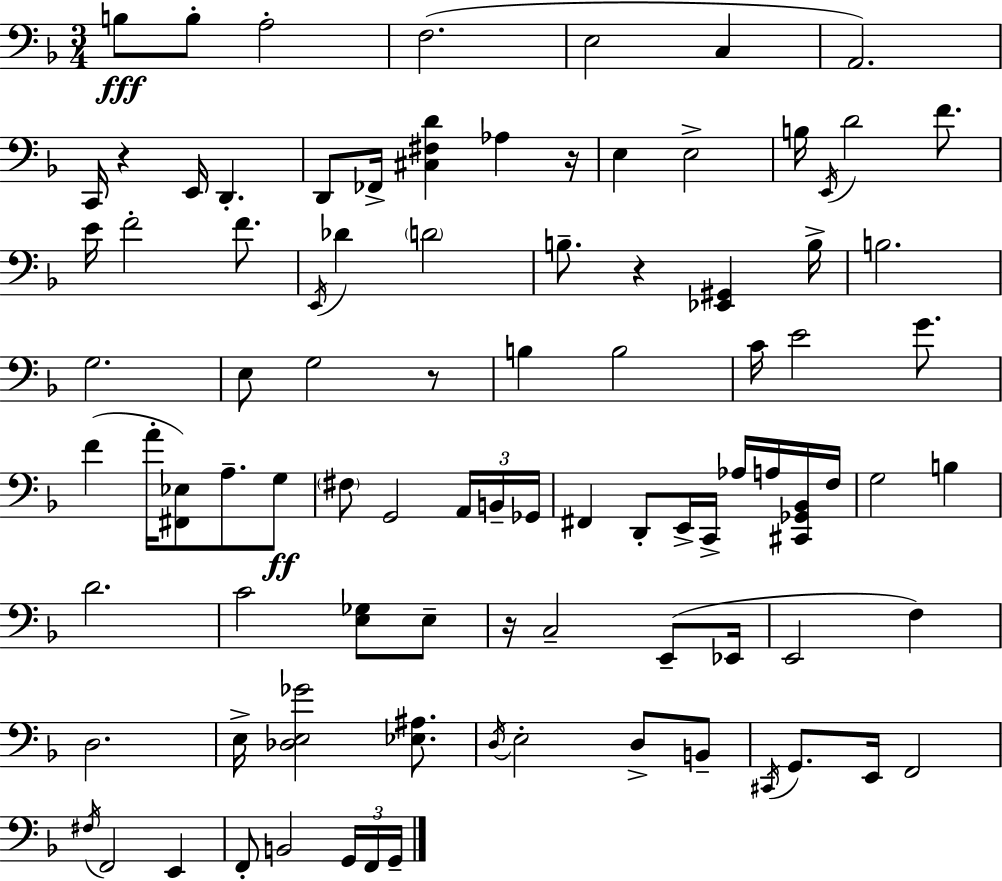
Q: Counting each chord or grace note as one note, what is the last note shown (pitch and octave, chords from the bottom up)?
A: G2